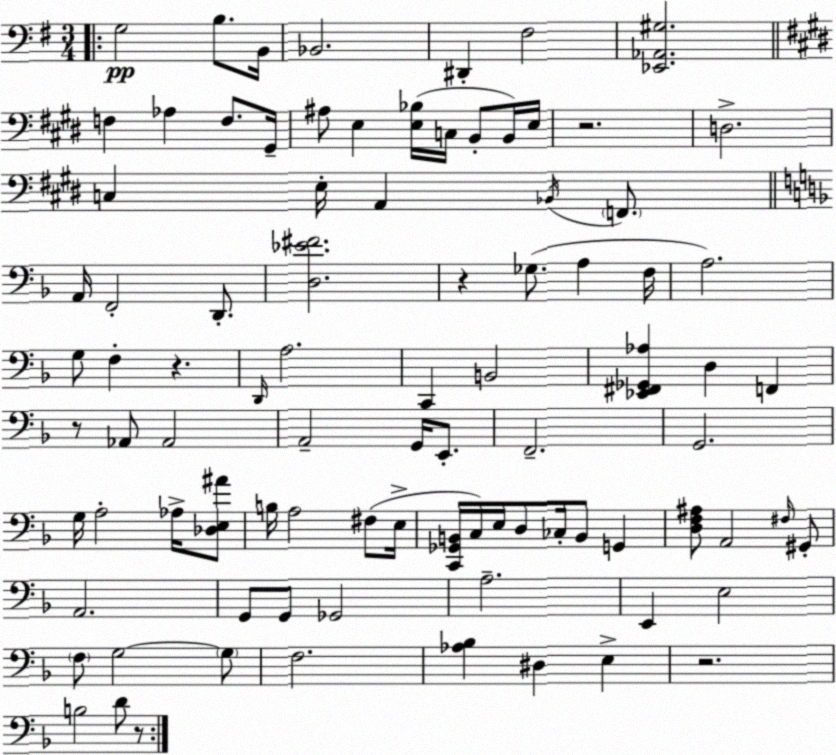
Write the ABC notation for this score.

X:1
T:
M:3/4
L:1/8
K:Em clef=bass
|: !pp!G,4 B,3/2 B,,/2 | _B,,6 | .^D,,2 F,4 | [_E,,_A,,^G,]6 ||
K:E clef=bass
=F,2 _A,2 =F,3/2 !tenuto!G,,/2 | ^A, E,2 ([E,_B,]/2 =C,/2 .=B,, =B,,/2) E,/2 | z6 | !accent!=D,6 |
=C,2 .E,/2 A,,2 {/_B,,/2} =F,,3/2 ||
K:F clef=bass
A,,/2 .F,,4 .D,,3/2 | [D,_E^F]6 | z2 (_G,3/2 A,2 F,/2 | A,6) |
G, .F,2 z3 | {D,,/2} A,6 | C,,2 =B,,4 | [_E,,^F,,_G,,_A,]2 D,2 =F,,2 |
z _A,, _A,,4 | !tenuto!A,,4 G,,/2 .E,,3/2 | !tenuto!F,,6 | G,,6 |
G,/2 .A,4 !accent!_A,/2 [_D,E,^A] | =B,/2 A,4 (^F, !accent!E,/2 | [C,,_G,,=B,,]/2 C,/2) E,/2 D, ._C,/2 =B,, =G,,2 | [D,F,^A,] =A,,4 {^F,/2} .^G,, |
A,,6 | G,, G,, _G,,4 | !tenuto!A,6 | E,,2 E,4 |
F, G,4- G, | F,6 | [_A,B,]2 ^D,2 !accent!E,2 | z6 |
=B,4 D z :|